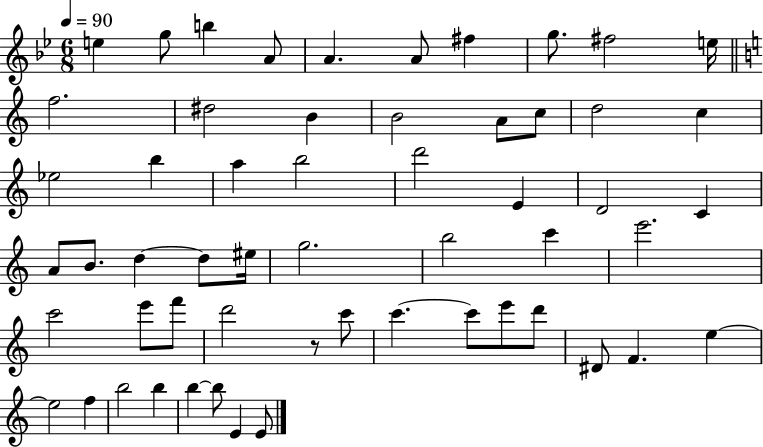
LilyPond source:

{
  \clef treble
  \numericTimeSignature
  \time 6/8
  \key bes \major
  \tempo 4 = 90
  e''4 g''8 b''4 a'8 | a'4. a'8 fis''4 | g''8. fis''2 e''16 | \bar "||" \break \key c \major f''2. | dis''2 b'4 | b'2 a'8 c''8 | d''2 c''4 | \break ees''2 b''4 | a''4 b''2 | d'''2 e'4 | d'2 c'4 | \break a'8 b'8. d''4~ d''8 eis''16 | g''2. | b''2 c'''4 | e'''2. | \break c'''2 e'''8 f'''8 | d'''2 r8 c'''8 | c'''4.~ c'''8 e'''8 d'''8 | dis'8 f'4. e''4~ | \break e''2 f''4 | b''2 b''4 | b''4~ b''8 e'4 e'8 | \bar "|."
}